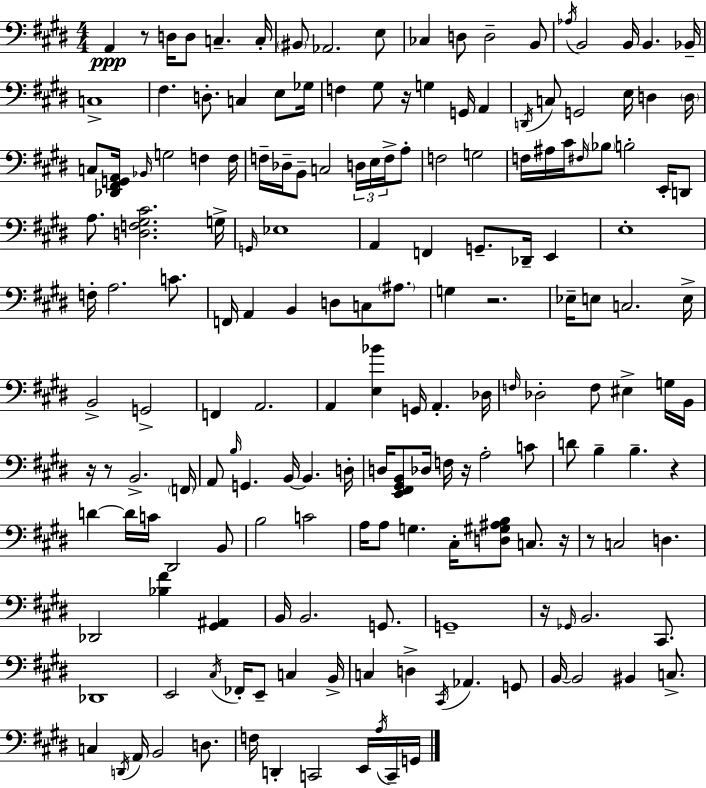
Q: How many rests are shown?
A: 10